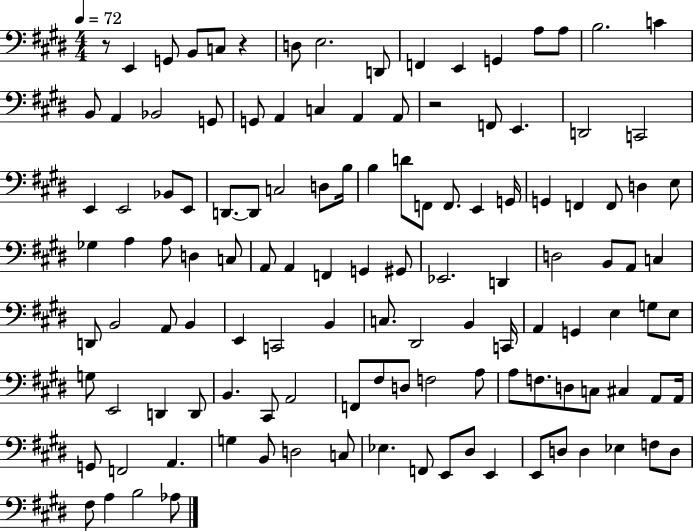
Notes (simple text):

R/e E2/q G2/e B2/e C3/e R/q D3/e E3/h. D2/e F2/q E2/q G2/q A3/e A3/e B3/h. C4/q B2/e A2/q Bb2/h G2/e G2/e A2/q C3/q A2/q A2/e R/h F2/e E2/q. D2/h C2/h E2/q E2/h Bb2/e E2/e D2/e. D2/e C3/h D3/e B3/s B3/q D4/e F2/e F2/e. E2/q G2/s G2/q F2/q F2/e D3/q E3/e Gb3/q A3/q A3/e D3/q C3/e A2/e A2/q F2/q G2/q G#2/e Eb2/h. D2/q D3/h B2/e A2/e C3/q D2/e B2/h A2/e B2/q E2/q C2/h B2/q C3/e. D#2/h B2/q C2/s A2/q G2/q E3/q G3/e E3/e G3/e E2/h D2/q D2/e B2/q. C#2/e A2/h F2/e F#3/e D3/e F3/h A3/e A3/e F3/e. D3/e C3/e C#3/q A2/e A2/s G2/e F2/h A2/q. G3/q B2/e D3/h C3/e Eb3/q. F2/e E2/e D#3/e E2/q E2/e D3/e D3/q Eb3/q F3/e D3/e F#3/e A3/q B3/h Ab3/e